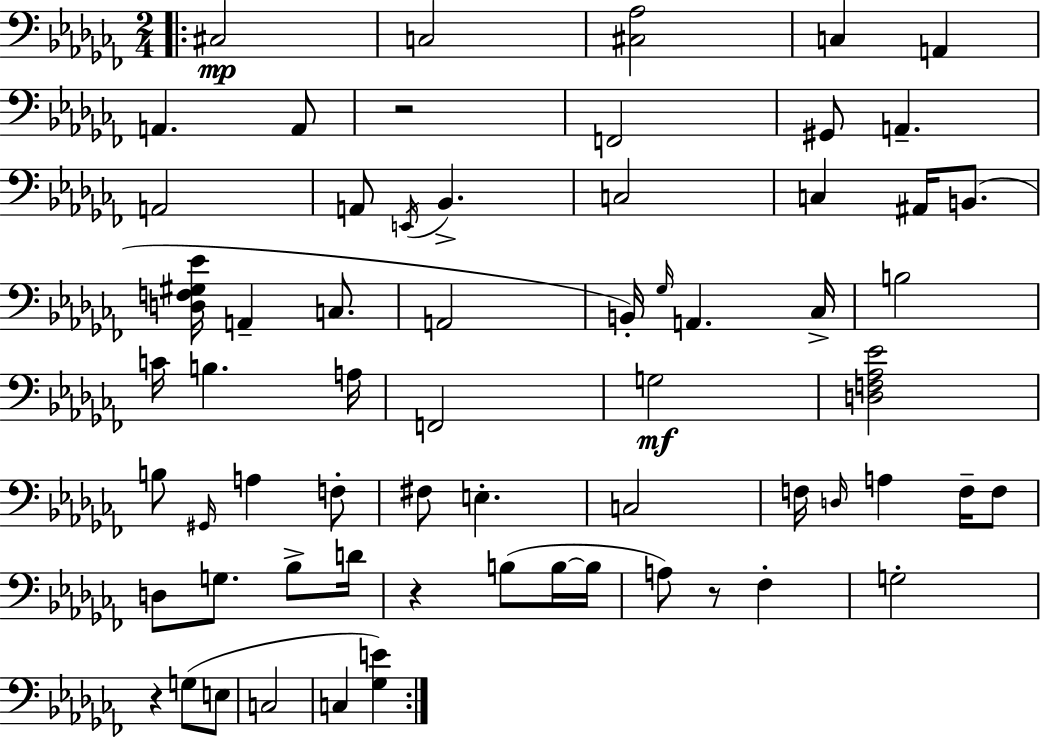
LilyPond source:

{
  \clef bass
  \numericTimeSignature
  \time 2/4
  \key aes \minor
  \repeat volta 2 { \bar ".|:" cis2\mp | c2 | <cis aes>2 | c4 a,4 | \break a,4. a,8 | r2 | f,2 | gis,8 a,4.-- | \break a,2 | a,8 \acciaccatura { e,16 } bes,4.-> | c2 | c4 ais,16 b,8.( | \break <d f gis ees'>16 a,4-- c8. | a,2 | b,16-.) \grace { ges16 } a,4. ces16-> | b2 | \break c'16 b4. a16 | f,2 | g2\mf | <d f aes ees'>2 | \break b8 \grace { gis,16 } a4 f8-. | fis8 e4.-. | c2 | f16 \grace { d16 } a4 f16-- f8 | \break d8 g8. bes8-> d'16 | r4 b8( b16~ b16 | a8) r8 fes4-. | g2-. | \break r4 g8( e8 | c2 | c4 <ges e'>4) | }
}